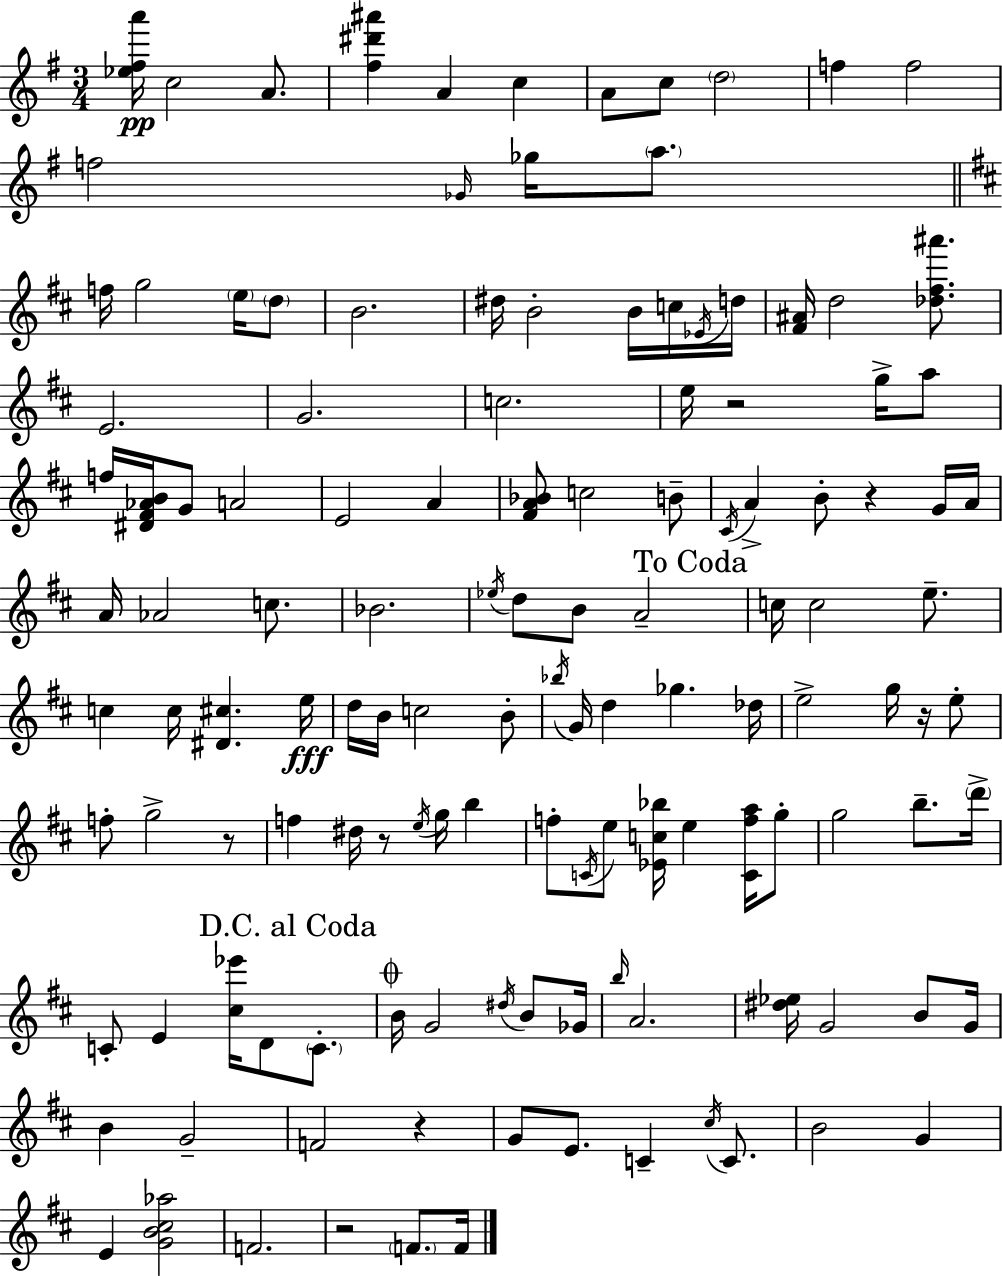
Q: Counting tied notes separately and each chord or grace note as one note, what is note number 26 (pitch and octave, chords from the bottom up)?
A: D5